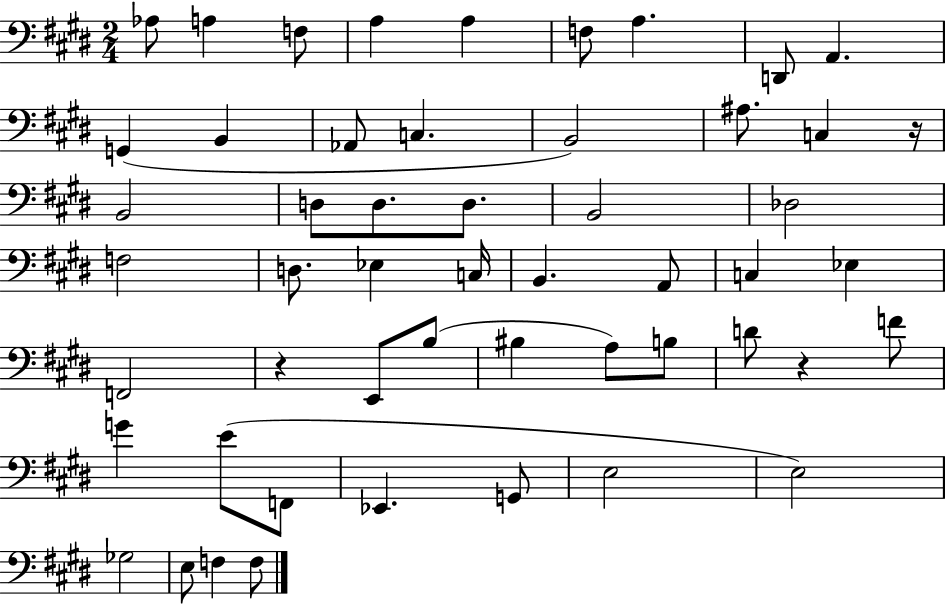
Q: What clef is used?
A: bass